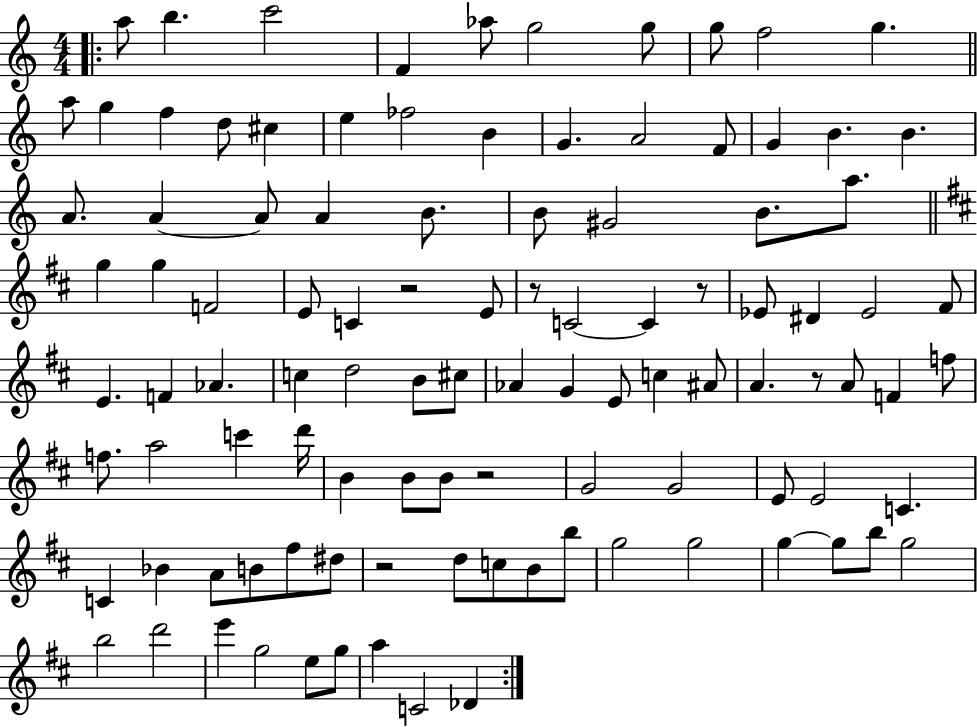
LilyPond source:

{
  \clef treble
  \numericTimeSignature
  \time 4/4
  \key c \major
  \repeat volta 2 { \bar ".|:" a''8 b''4. c'''2 | f'4 aes''8 g''2 g''8 | g''8 f''2 g''4. | \bar "||" \break \key c \major a''8 g''4 f''4 d''8 cis''4 | e''4 fes''2 b'4 | g'4. a'2 f'8 | g'4 b'4. b'4. | \break a'8. a'4~ a'8 a'4 b'8. | b'8 gis'2 b'8. a''8. | \bar "||" \break \key d \major g''4 g''4 f'2 | e'8 c'4 r2 e'8 | r8 c'2~ c'4 r8 | ees'8 dis'4 ees'2 fis'8 | \break e'4. f'4 aes'4. | c''4 d''2 b'8 cis''8 | aes'4 g'4 e'8 c''4 ais'8 | a'4. r8 a'8 f'4 f''8 | \break f''8. a''2 c'''4 d'''16 | b'4 b'8 b'8 r2 | g'2 g'2 | e'8 e'2 c'4. | \break c'4 bes'4 a'8 b'8 fis''8 dis''8 | r2 d''8 c''8 b'8 b''8 | g''2 g''2 | g''4~ g''8 b''8 g''2 | \break b''2 d'''2 | e'''4 g''2 e''8 g''8 | a''4 c'2 des'4 | }
}